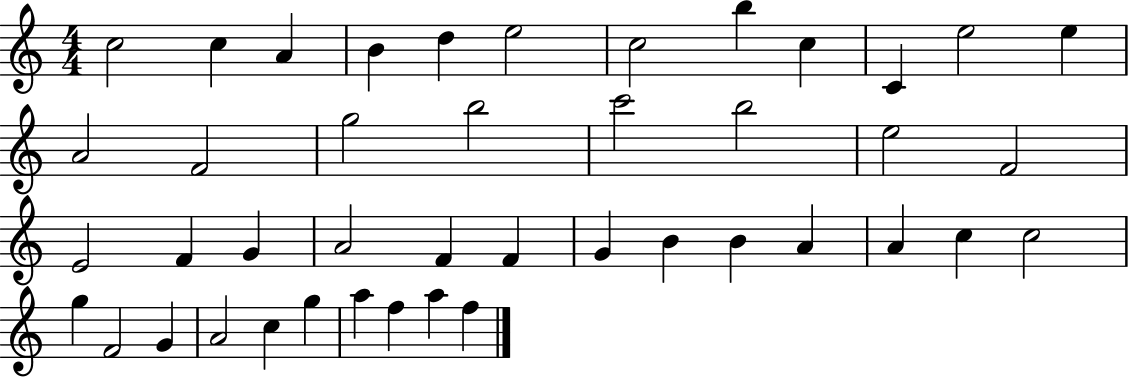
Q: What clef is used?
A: treble